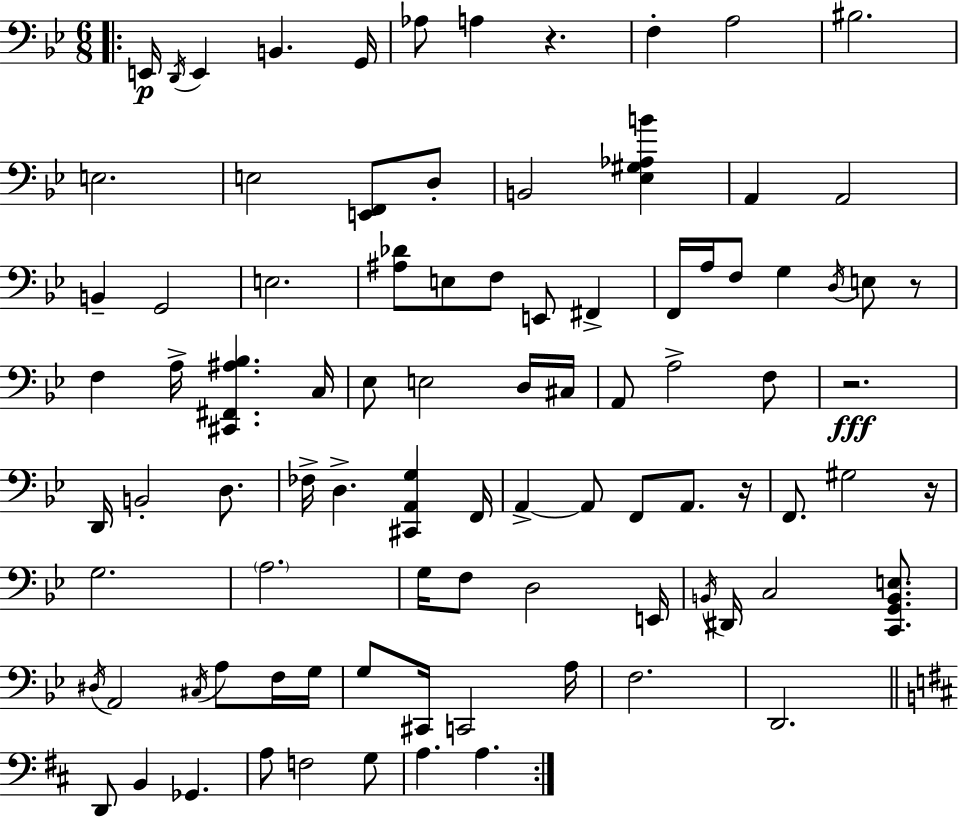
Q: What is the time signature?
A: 6/8